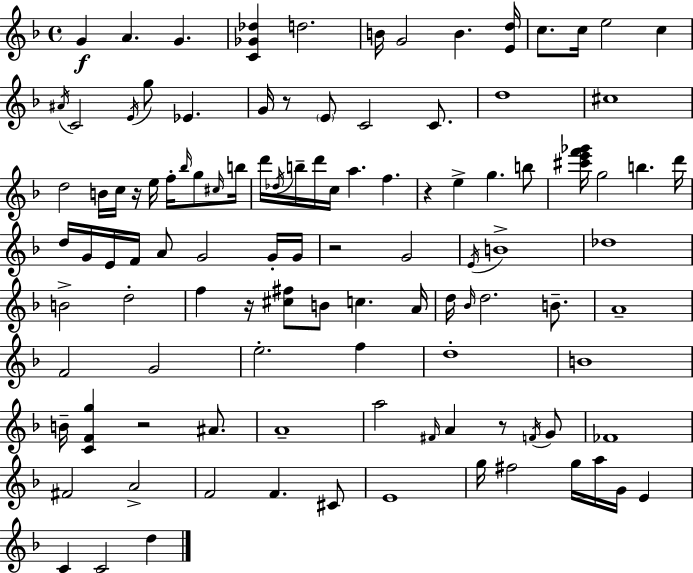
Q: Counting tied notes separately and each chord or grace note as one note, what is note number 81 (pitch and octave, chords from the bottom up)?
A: A4